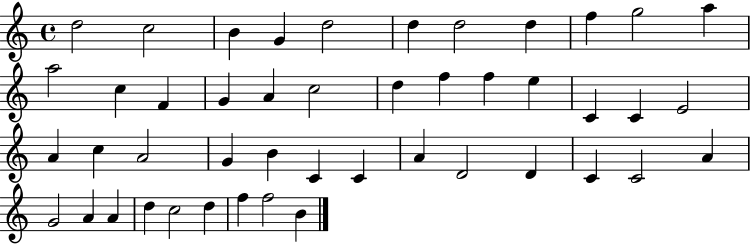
{
  \clef treble
  \time 4/4
  \defaultTimeSignature
  \key c \major
  d''2 c''2 | b'4 g'4 d''2 | d''4 d''2 d''4 | f''4 g''2 a''4 | \break a''2 c''4 f'4 | g'4 a'4 c''2 | d''4 f''4 f''4 e''4 | c'4 c'4 e'2 | \break a'4 c''4 a'2 | g'4 b'4 c'4 c'4 | a'4 d'2 d'4 | c'4 c'2 a'4 | \break g'2 a'4 a'4 | d''4 c''2 d''4 | f''4 f''2 b'4 | \bar "|."
}